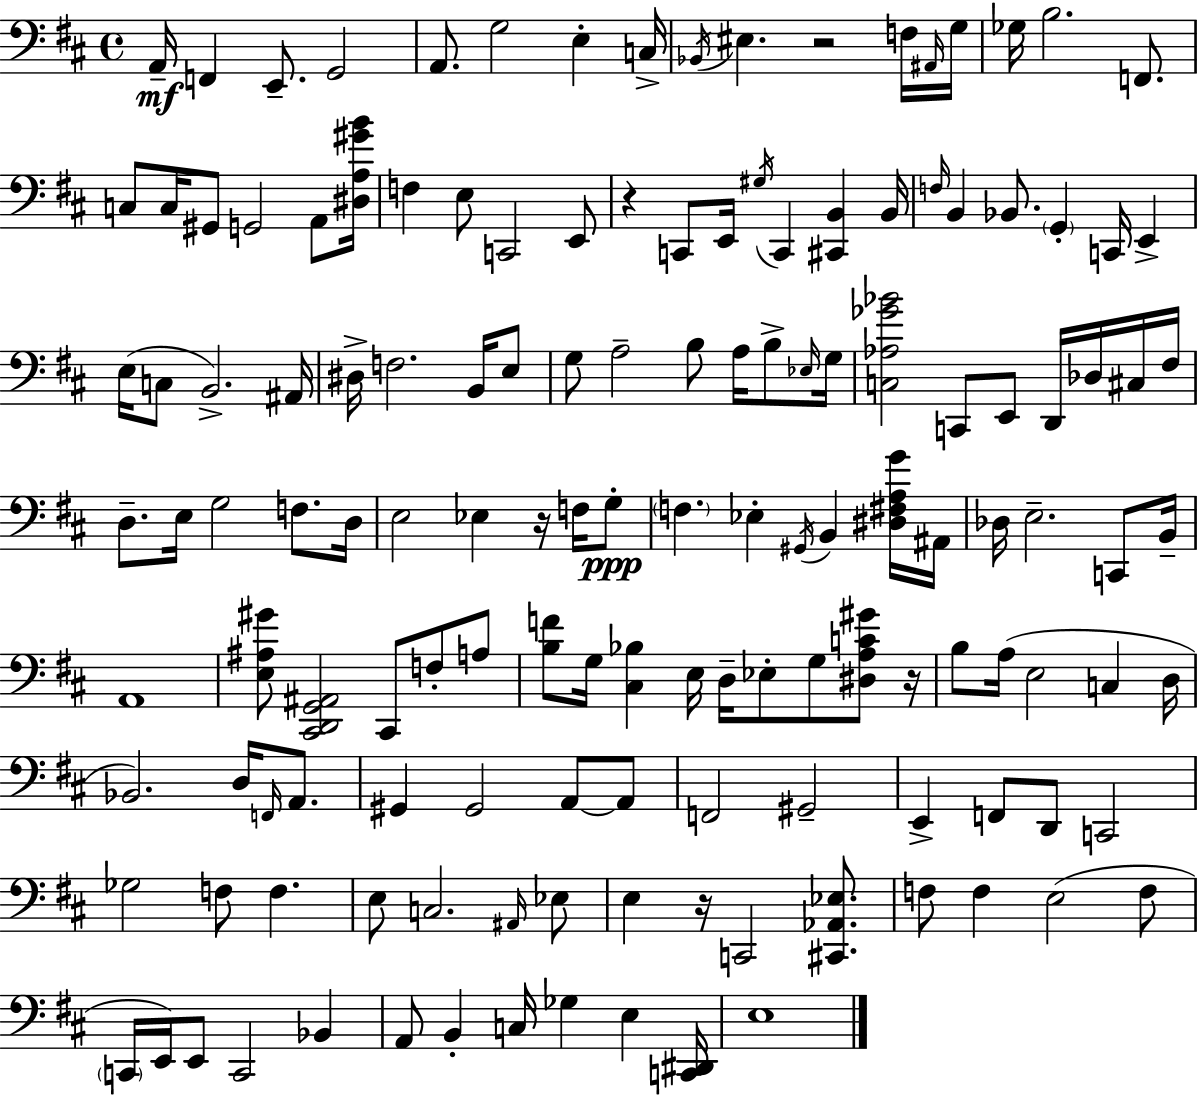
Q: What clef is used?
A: bass